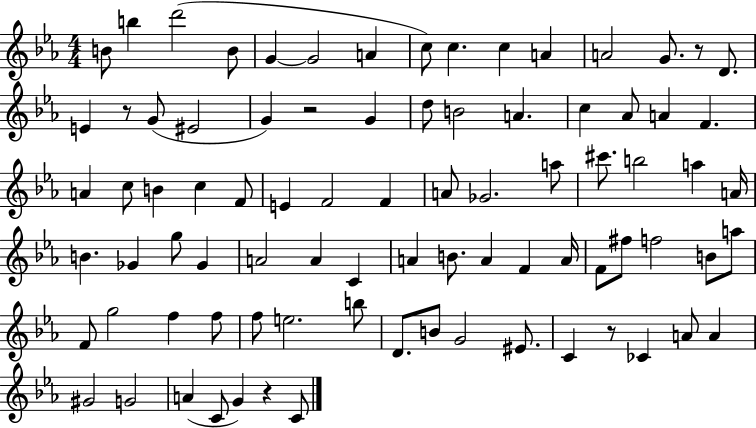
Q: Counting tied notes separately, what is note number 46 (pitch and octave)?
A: A4